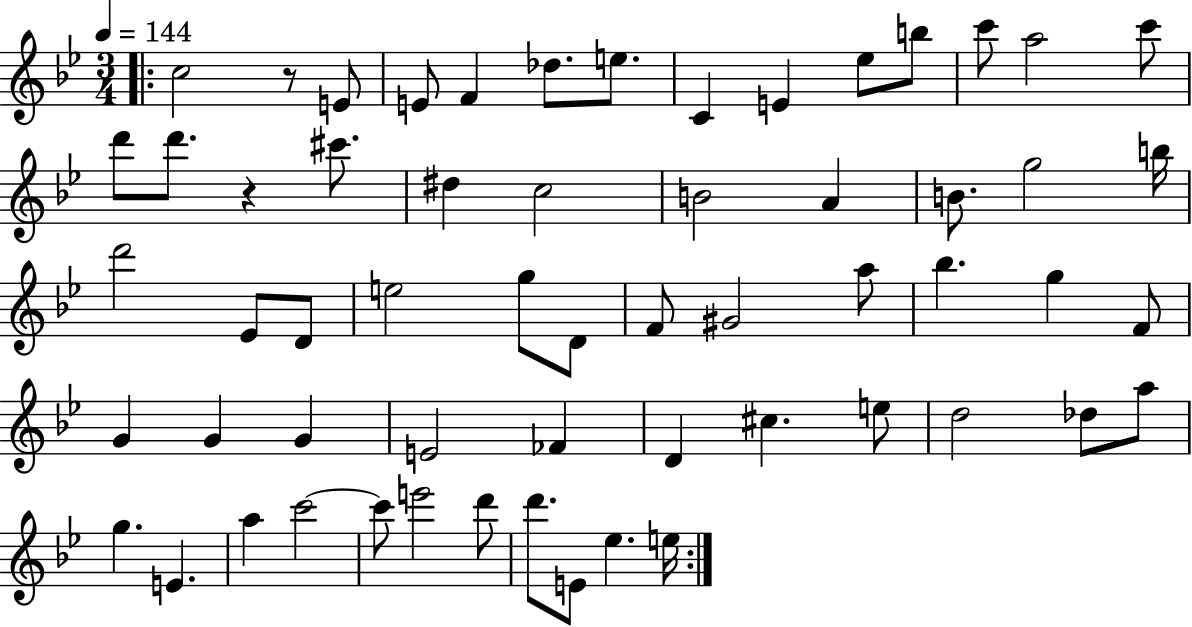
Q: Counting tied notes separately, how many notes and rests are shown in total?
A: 59